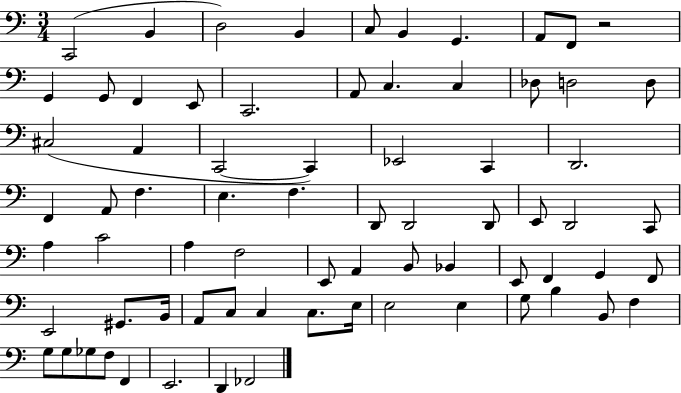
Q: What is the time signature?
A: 3/4